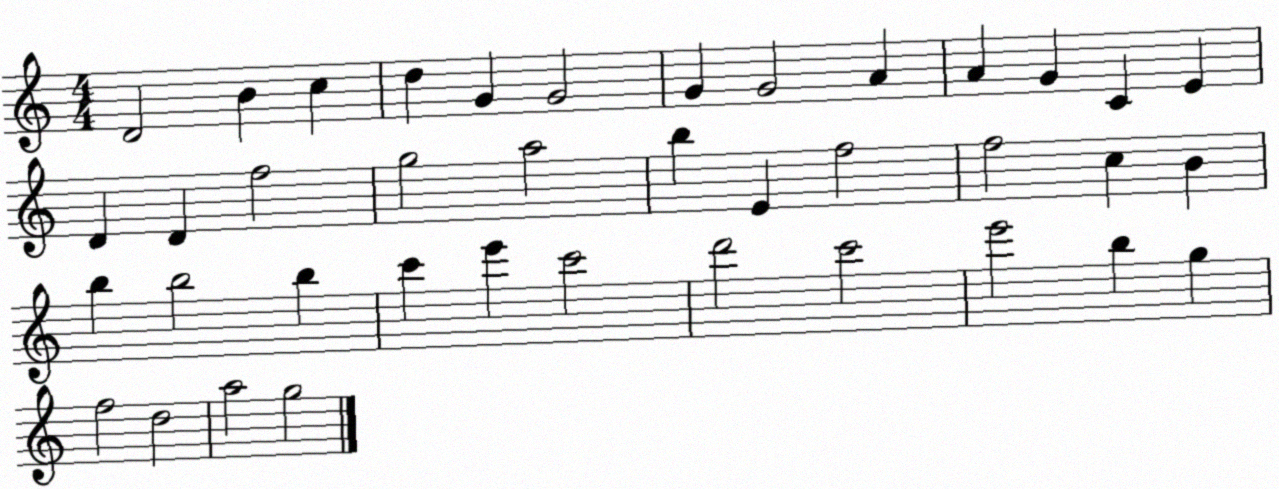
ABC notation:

X:1
T:
M:4/4
L:1/8
K:C
D4 B2 c2 | d2 G2 G4 | G2 G4 A2 | A2 G2 C2 E2 |
D2 D2 f4 | g4 a4 | b2 E2 f4 | f4 c2 B2 |
b2 b4 b2 | c'2 e'2 c'4 | d'4 c'4 | e'4 b2 g2 |
f4 d4 | a4 g4 |]